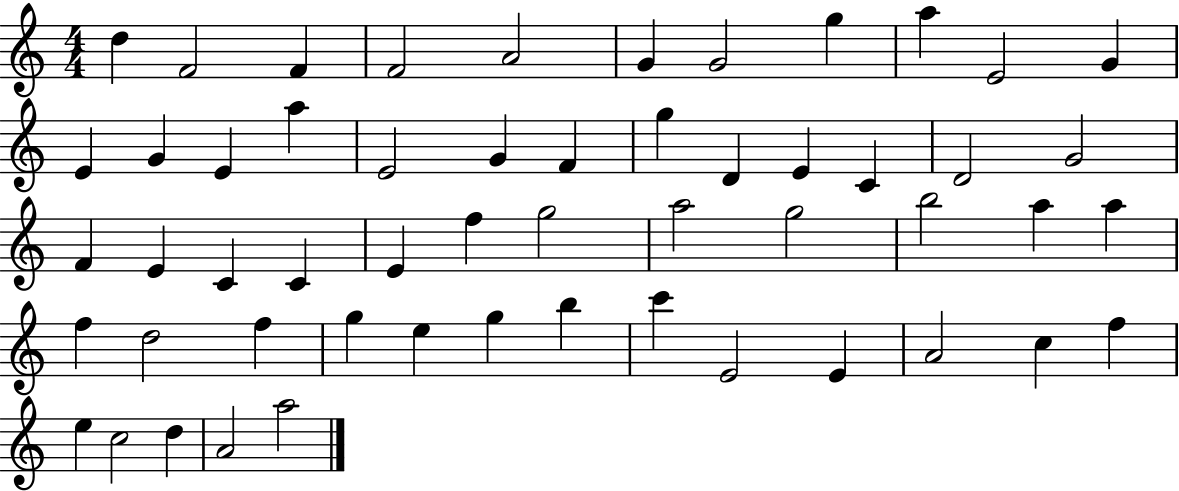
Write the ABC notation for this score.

X:1
T:
M:4/4
L:1/8
K:C
d2 F4 F2 | F4 A4 | G2 G4 g2 | a2 E4 G2 |
E2 G2 E2 a2 | E4 G2 F2 | g2 D2 E2 C2 | D4 G4 |
F2 E2 C2 C2 | E2 f2 g4 | a4 g4 | b4 a2 a2 |
f2 d4 f2 | g2 e2 g2 b2 | c'2 E4 E2 | A4 c2 f2 |
e2 c4 d2 | A4 a4 |]